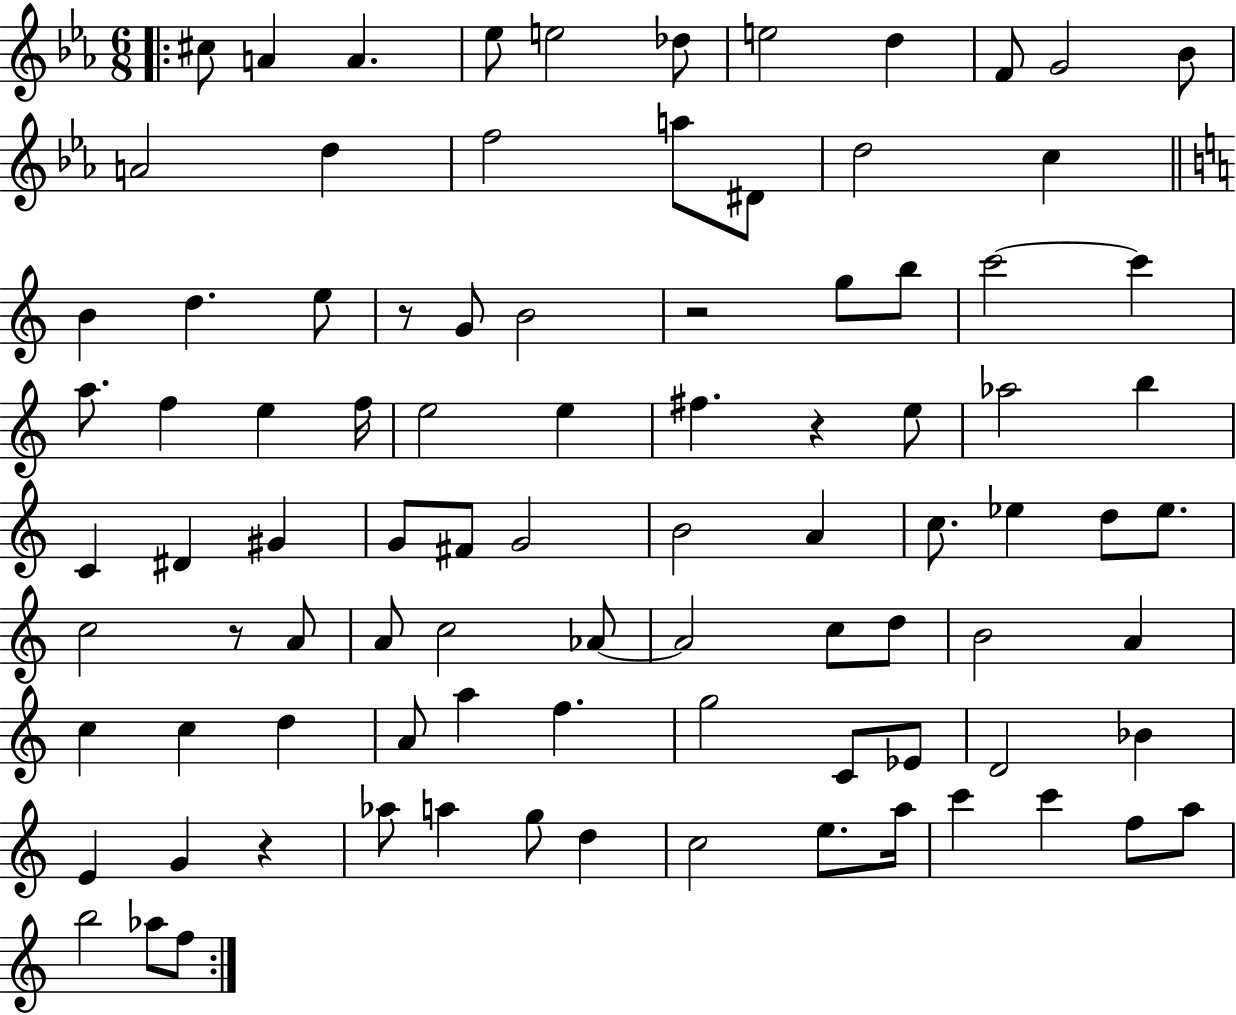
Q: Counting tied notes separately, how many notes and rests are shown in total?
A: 91